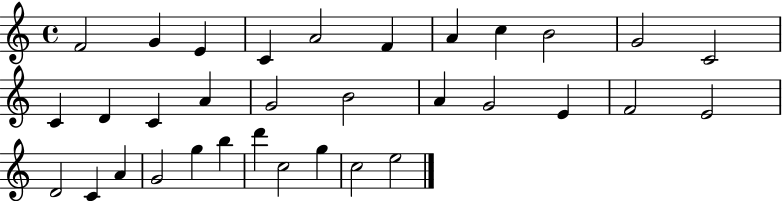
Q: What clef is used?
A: treble